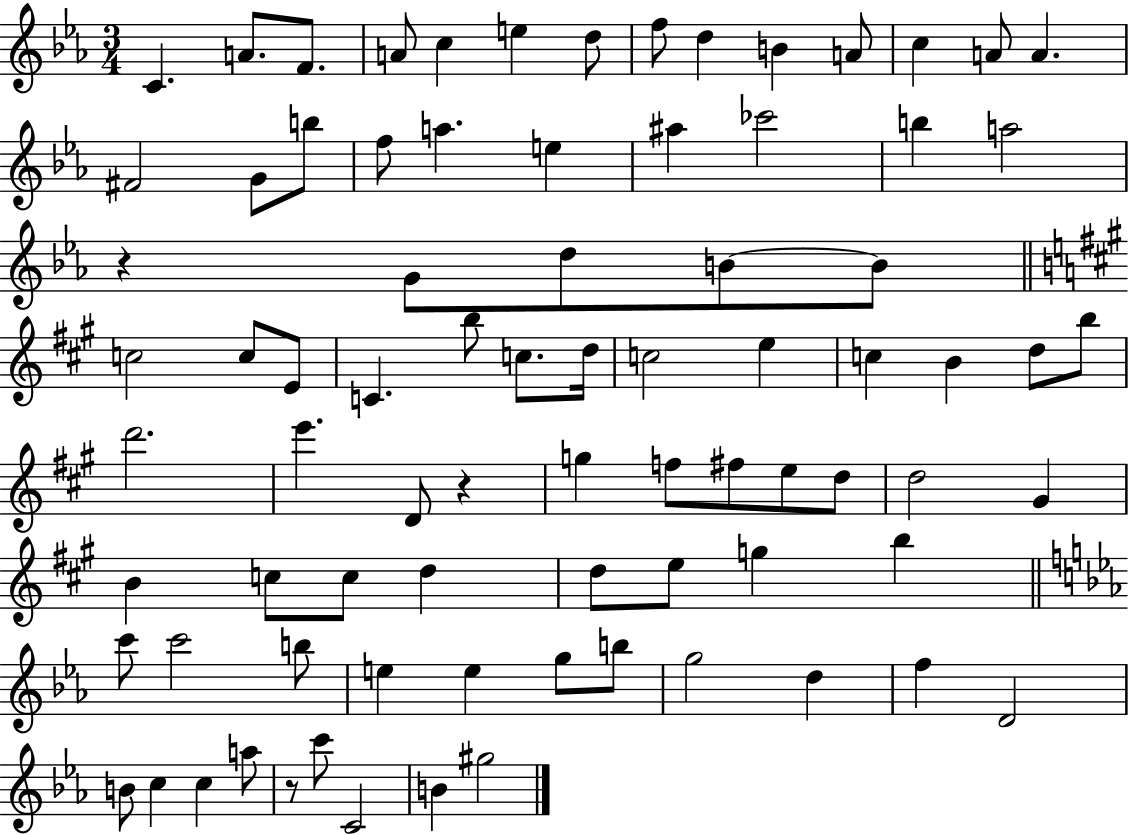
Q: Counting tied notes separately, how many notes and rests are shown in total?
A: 81